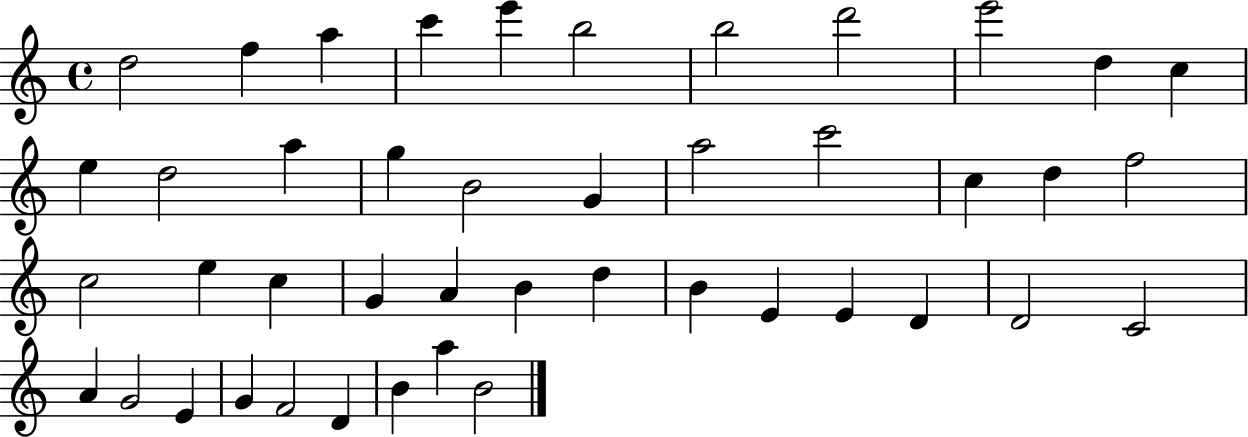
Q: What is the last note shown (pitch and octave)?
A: B4